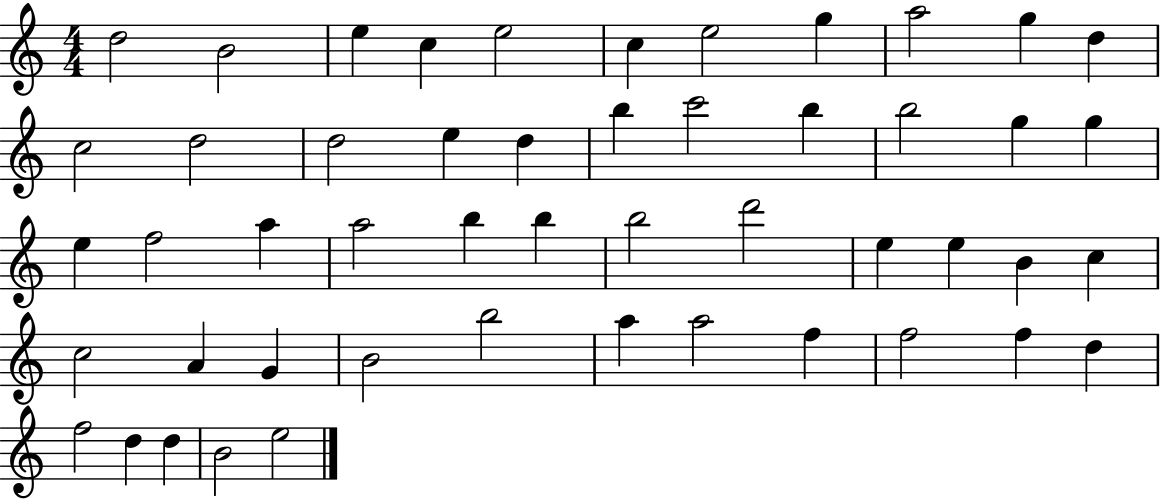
{
  \clef treble
  \numericTimeSignature
  \time 4/4
  \key c \major
  d''2 b'2 | e''4 c''4 e''2 | c''4 e''2 g''4 | a''2 g''4 d''4 | \break c''2 d''2 | d''2 e''4 d''4 | b''4 c'''2 b''4 | b''2 g''4 g''4 | \break e''4 f''2 a''4 | a''2 b''4 b''4 | b''2 d'''2 | e''4 e''4 b'4 c''4 | \break c''2 a'4 g'4 | b'2 b''2 | a''4 a''2 f''4 | f''2 f''4 d''4 | \break f''2 d''4 d''4 | b'2 e''2 | \bar "|."
}